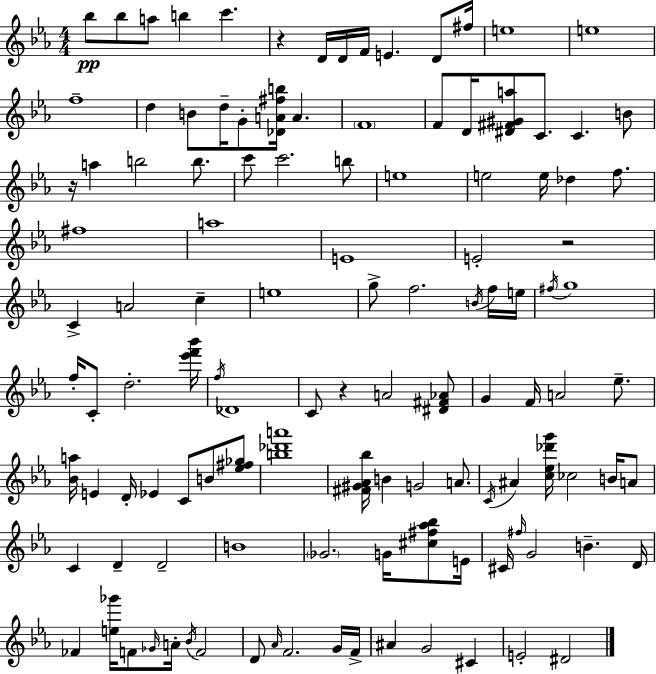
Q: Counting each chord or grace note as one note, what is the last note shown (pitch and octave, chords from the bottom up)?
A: D#4